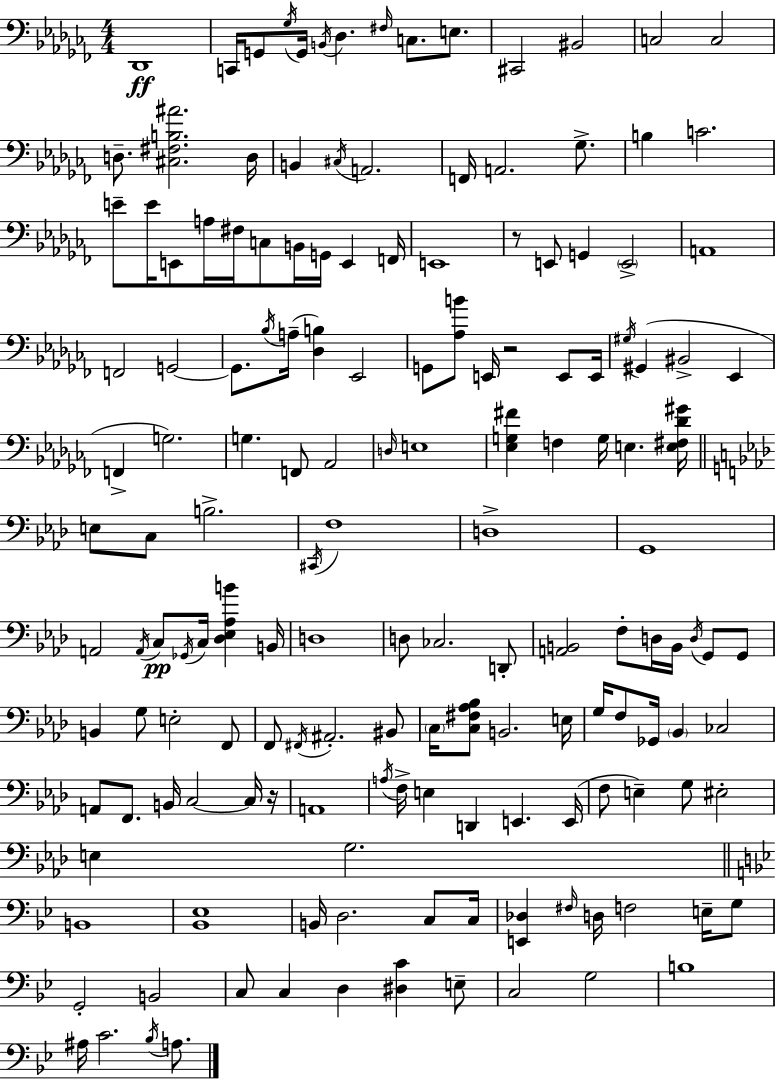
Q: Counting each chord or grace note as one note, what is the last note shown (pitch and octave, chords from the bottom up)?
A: A3